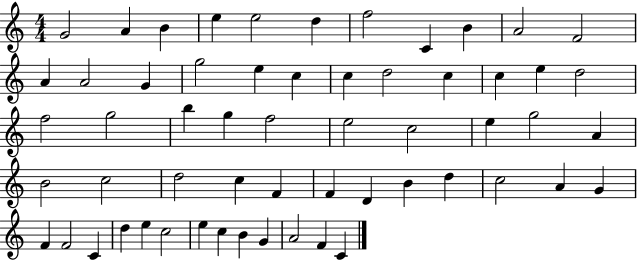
{
  \clef treble
  \numericTimeSignature
  \time 4/4
  \key c \major
  g'2 a'4 b'4 | e''4 e''2 d''4 | f''2 c'4 b'4 | a'2 f'2 | \break a'4 a'2 g'4 | g''2 e''4 c''4 | c''4 d''2 c''4 | c''4 e''4 d''2 | \break f''2 g''2 | b''4 g''4 f''2 | e''2 c''2 | e''4 g''2 a'4 | \break b'2 c''2 | d''2 c''4 f'4 | f'4 d'4 b'4 d''4 | c''2 a'4 g'4 | \break f'4 f'2 c'4 | d''4 e''4 c''2 | e''4 c''4 b'4 g'4 | a'2 f'4 c'4 | \break \bar "|."
}